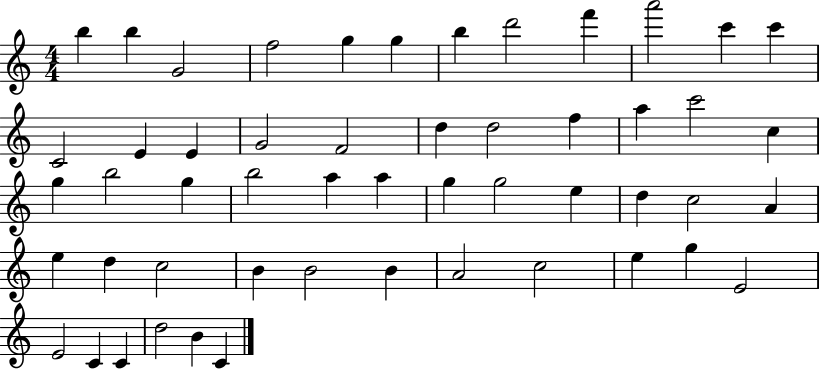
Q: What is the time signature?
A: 4/4